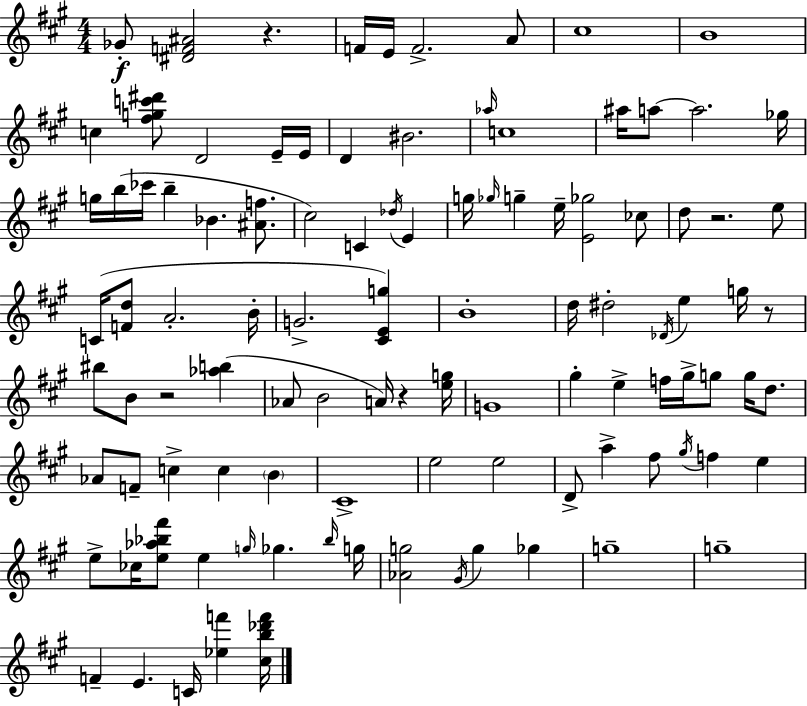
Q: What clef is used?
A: treble